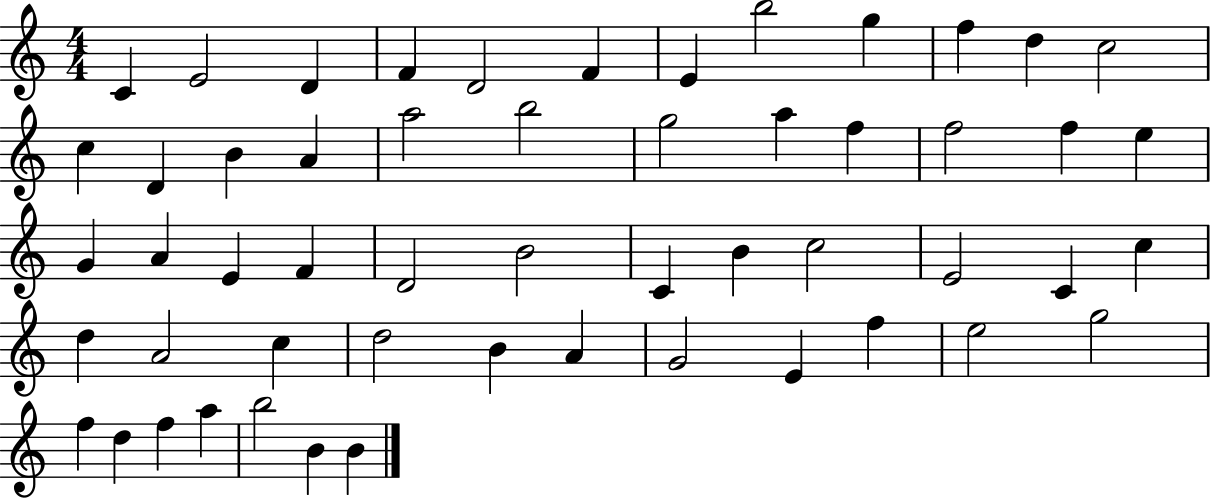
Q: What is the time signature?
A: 4/4